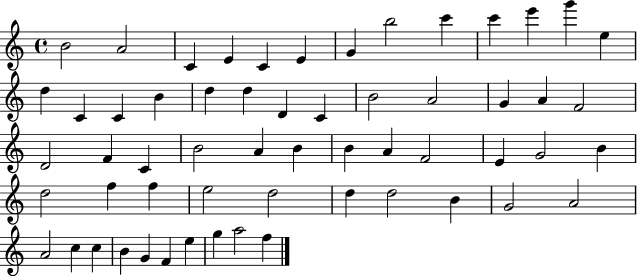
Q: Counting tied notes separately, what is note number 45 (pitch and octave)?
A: D5